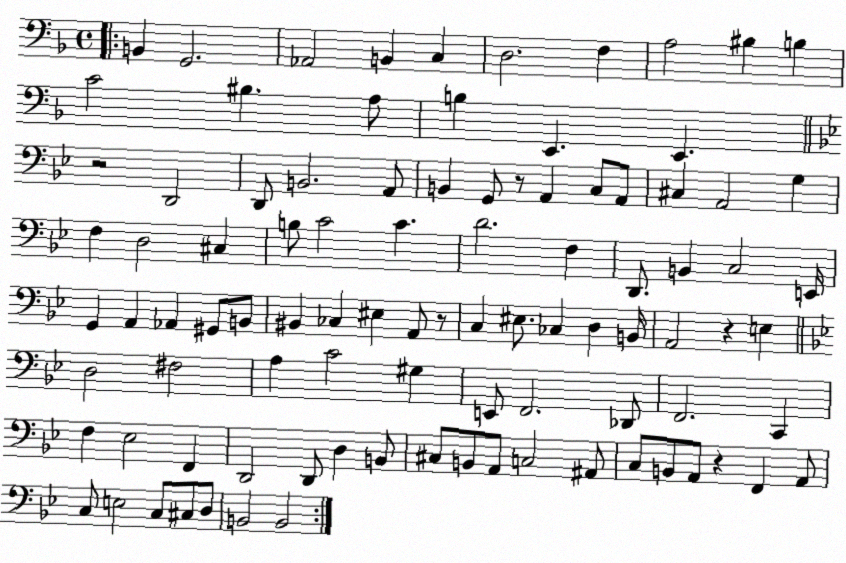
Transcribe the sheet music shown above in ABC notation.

X:1
T:
M:C
L:1/8
K:F clef=bass
|: =B,,2 G,,6 | _A,,4 =B,,2 C,2 | D,6 F,2 | A,4 ^B,2 =B,2 |
C4 ^B,3 A, | =B,2 E,,3 E,,3 ||
K:Bb clef=bass
z4 D,,4 | D,, =B,,6 A,, | =B,,2 G,, z A,,2 C, A,, | ^C,2 A,,4 G,2 |
F,2 D,4 ^C,2 | =B, C4 C3 | D6 F,2 | D,,3/2 =B,,2 C,4 =E,,/2 |
G,,2 A,,2 _A,,2 ^G,, =B,, | ^B,,2 _C,2 ^E,2 A,, z | C,2 ^E,3/2 _C,2 D,2 =B,,/2 | A,,4 z2 =E,2 ||
K:Bb clef=bass
D,4 ^F,4 | A,2 C4 ^G,2 | =E,, F,,6 _D,, | F,,6 C,,2 |
F,2 E,4 F,,2 | D,,4 D,, D,2 =B,, | ^C, =B,, A,, =C,4 ^A,, | C, =B,, A,, z2 F,,2 A,, |
C, =E,4 C, ^C, D, | =B,,4 =B,,4 :|